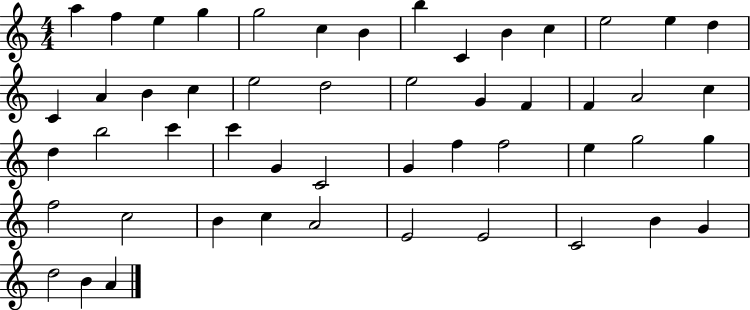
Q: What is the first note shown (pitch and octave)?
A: A5